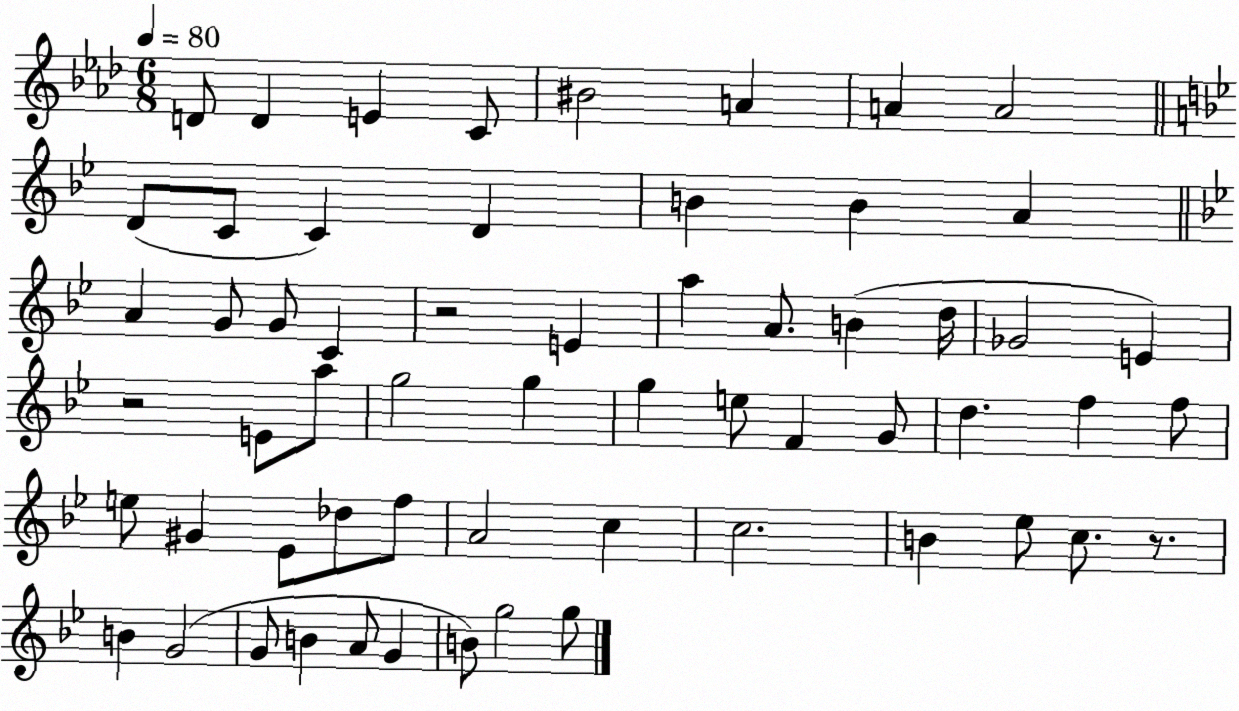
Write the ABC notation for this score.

X:1
T:
M:6/8
L:1/8
Q:1/4=80
K:Ab
=D =D2 =E2 C | ^B4 =A2 | =A2 =A4 ||
K:Bb
(D C C2) D2 | =B2 =B2 A2 ||
K:Gm
A2 G G C2 | z4 =E2 | a2 A3/2 (=B2 d/2 | _G4 =E2) |
z4 =E a | g4 g2 | g2 =e F2 G | d3 f2 f |
=e ^G2 _E _d f | A4 c2 | c6 | =B2 e c3/2 z3/2 |
=B2 (G4 | G =B2 A G2 | =B) g4 g |]